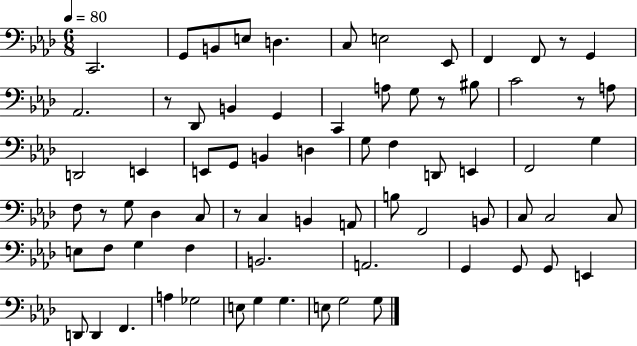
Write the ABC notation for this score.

X:1
T:
M:6/8
L:1/8
Q:1/4=80
K:Ab clef=bass
C,,6 | G,, =B,, =E, =D,3 | C, =E,4 _E,, | F,,2 F,, z G,,2 |
A,,6 | z D,, =B,,2 G,,2 | C,,2 =A, G, z ^B, | C4 z =A, |
=D,,4 =E,,2 | =E,, G,, =B,,2 =D,2 | G, F,2 =D,, =E,,2 | F,,4 G,2 |
F, z G, D,2 C, | z C,2 =B,,2 =A,, | =B, F,,4 =B,, | C, C,4 C, |
=E, F, G,2 F,2 | =B,,6 | =A,,6 | G,,2 G,, G,, =E,,2 |
=D,, =D,,2 F,,3 | =A,2 _G,4 | =E, G,2 G,3 | =E, G,4 G, |]